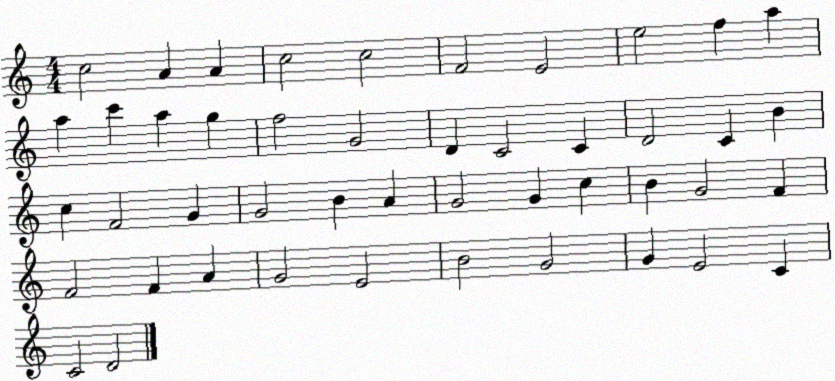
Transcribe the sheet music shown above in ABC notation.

X:1
T:
M:4/4
L:1/8
K:C
c4 A2 A2 | c4 c4 | F4 E4 | e4 f2 a2 |
a2 c'2 a2 g2 | f4 G4 | D2 C4 C2 | D4 C2 B2 |
c2 F4 G2 | G4 B2 A2 | G4 G2 c2 | B2 G4 F2 |
F4 F2 A2 | G4 E4 | B4 G4 | G2 E4 C2 |
C4 D4 |]